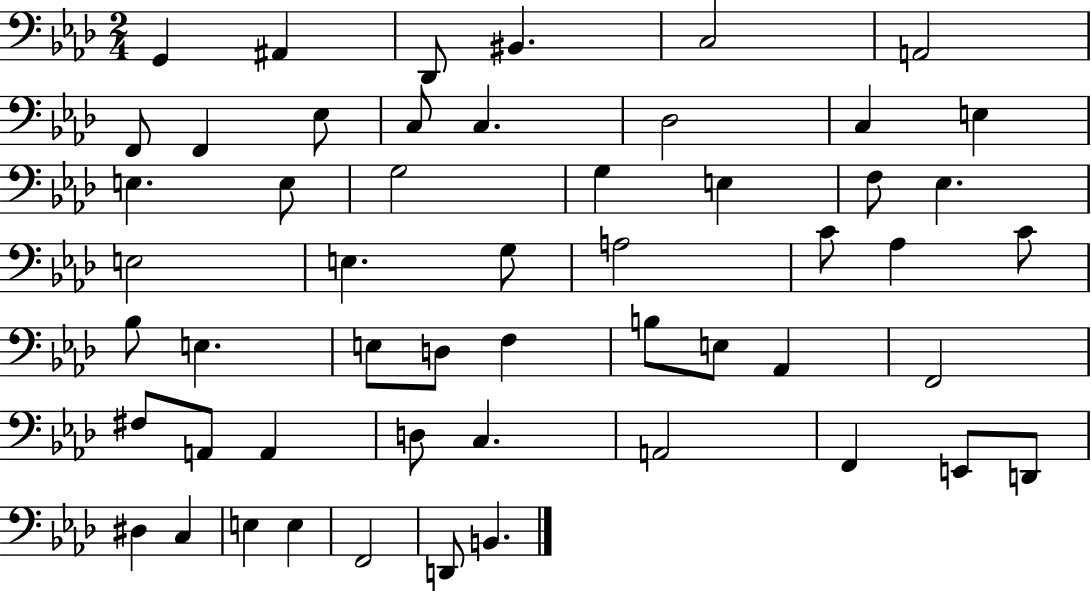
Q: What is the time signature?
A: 2/4